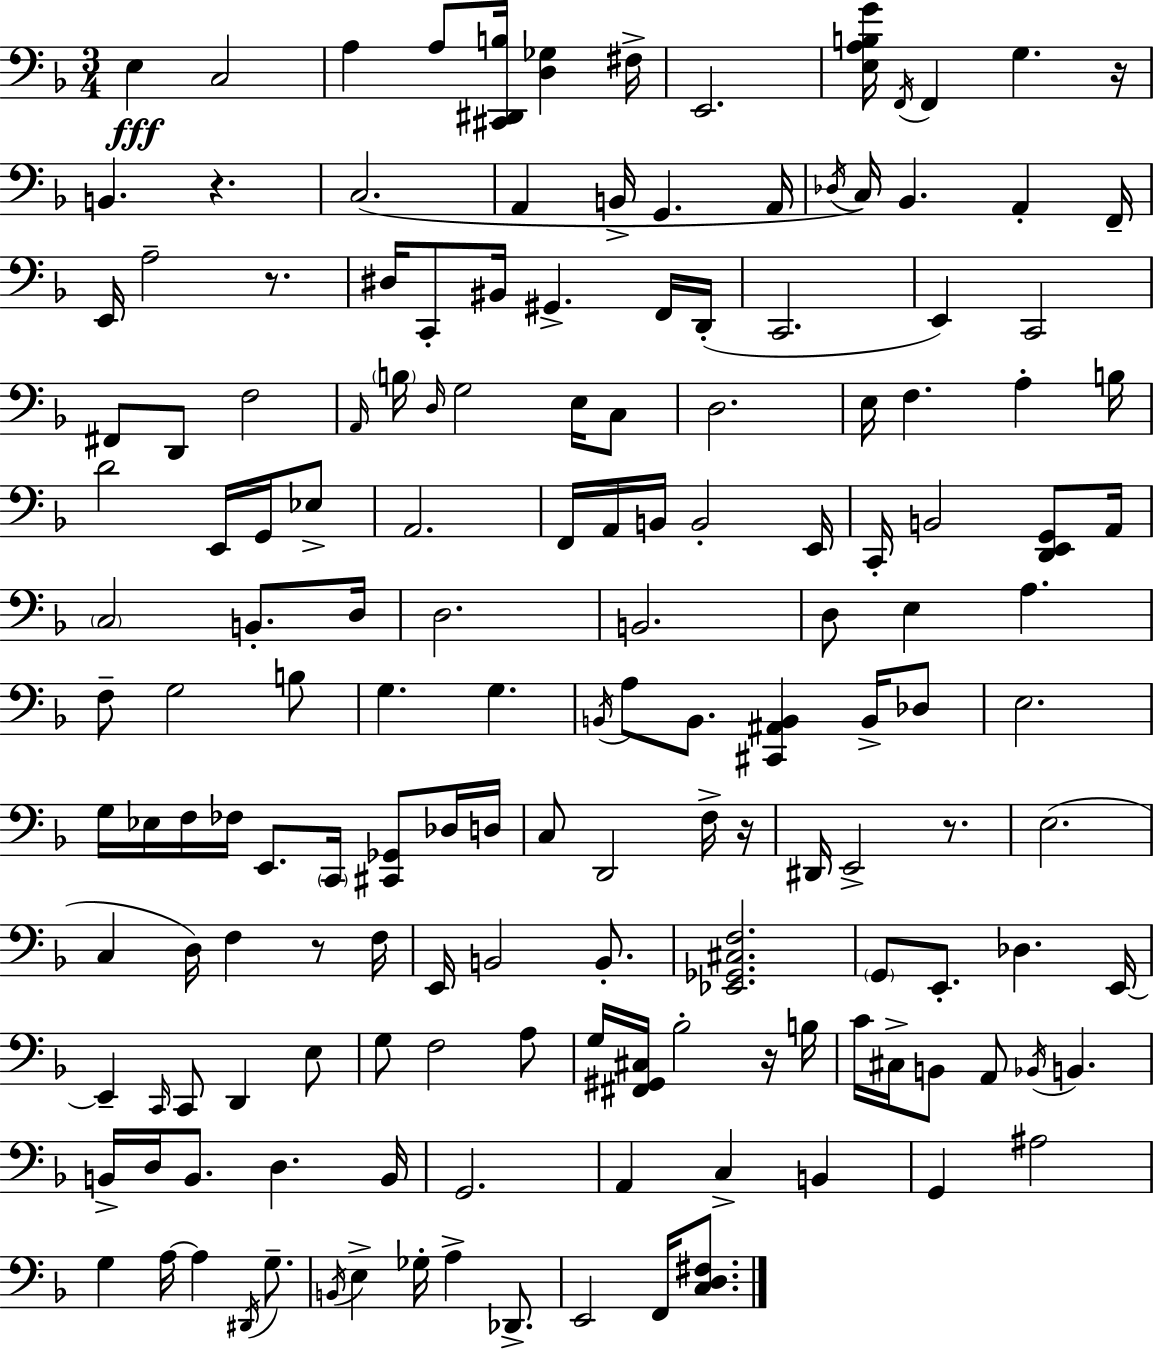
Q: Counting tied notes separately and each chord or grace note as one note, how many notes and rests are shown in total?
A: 158